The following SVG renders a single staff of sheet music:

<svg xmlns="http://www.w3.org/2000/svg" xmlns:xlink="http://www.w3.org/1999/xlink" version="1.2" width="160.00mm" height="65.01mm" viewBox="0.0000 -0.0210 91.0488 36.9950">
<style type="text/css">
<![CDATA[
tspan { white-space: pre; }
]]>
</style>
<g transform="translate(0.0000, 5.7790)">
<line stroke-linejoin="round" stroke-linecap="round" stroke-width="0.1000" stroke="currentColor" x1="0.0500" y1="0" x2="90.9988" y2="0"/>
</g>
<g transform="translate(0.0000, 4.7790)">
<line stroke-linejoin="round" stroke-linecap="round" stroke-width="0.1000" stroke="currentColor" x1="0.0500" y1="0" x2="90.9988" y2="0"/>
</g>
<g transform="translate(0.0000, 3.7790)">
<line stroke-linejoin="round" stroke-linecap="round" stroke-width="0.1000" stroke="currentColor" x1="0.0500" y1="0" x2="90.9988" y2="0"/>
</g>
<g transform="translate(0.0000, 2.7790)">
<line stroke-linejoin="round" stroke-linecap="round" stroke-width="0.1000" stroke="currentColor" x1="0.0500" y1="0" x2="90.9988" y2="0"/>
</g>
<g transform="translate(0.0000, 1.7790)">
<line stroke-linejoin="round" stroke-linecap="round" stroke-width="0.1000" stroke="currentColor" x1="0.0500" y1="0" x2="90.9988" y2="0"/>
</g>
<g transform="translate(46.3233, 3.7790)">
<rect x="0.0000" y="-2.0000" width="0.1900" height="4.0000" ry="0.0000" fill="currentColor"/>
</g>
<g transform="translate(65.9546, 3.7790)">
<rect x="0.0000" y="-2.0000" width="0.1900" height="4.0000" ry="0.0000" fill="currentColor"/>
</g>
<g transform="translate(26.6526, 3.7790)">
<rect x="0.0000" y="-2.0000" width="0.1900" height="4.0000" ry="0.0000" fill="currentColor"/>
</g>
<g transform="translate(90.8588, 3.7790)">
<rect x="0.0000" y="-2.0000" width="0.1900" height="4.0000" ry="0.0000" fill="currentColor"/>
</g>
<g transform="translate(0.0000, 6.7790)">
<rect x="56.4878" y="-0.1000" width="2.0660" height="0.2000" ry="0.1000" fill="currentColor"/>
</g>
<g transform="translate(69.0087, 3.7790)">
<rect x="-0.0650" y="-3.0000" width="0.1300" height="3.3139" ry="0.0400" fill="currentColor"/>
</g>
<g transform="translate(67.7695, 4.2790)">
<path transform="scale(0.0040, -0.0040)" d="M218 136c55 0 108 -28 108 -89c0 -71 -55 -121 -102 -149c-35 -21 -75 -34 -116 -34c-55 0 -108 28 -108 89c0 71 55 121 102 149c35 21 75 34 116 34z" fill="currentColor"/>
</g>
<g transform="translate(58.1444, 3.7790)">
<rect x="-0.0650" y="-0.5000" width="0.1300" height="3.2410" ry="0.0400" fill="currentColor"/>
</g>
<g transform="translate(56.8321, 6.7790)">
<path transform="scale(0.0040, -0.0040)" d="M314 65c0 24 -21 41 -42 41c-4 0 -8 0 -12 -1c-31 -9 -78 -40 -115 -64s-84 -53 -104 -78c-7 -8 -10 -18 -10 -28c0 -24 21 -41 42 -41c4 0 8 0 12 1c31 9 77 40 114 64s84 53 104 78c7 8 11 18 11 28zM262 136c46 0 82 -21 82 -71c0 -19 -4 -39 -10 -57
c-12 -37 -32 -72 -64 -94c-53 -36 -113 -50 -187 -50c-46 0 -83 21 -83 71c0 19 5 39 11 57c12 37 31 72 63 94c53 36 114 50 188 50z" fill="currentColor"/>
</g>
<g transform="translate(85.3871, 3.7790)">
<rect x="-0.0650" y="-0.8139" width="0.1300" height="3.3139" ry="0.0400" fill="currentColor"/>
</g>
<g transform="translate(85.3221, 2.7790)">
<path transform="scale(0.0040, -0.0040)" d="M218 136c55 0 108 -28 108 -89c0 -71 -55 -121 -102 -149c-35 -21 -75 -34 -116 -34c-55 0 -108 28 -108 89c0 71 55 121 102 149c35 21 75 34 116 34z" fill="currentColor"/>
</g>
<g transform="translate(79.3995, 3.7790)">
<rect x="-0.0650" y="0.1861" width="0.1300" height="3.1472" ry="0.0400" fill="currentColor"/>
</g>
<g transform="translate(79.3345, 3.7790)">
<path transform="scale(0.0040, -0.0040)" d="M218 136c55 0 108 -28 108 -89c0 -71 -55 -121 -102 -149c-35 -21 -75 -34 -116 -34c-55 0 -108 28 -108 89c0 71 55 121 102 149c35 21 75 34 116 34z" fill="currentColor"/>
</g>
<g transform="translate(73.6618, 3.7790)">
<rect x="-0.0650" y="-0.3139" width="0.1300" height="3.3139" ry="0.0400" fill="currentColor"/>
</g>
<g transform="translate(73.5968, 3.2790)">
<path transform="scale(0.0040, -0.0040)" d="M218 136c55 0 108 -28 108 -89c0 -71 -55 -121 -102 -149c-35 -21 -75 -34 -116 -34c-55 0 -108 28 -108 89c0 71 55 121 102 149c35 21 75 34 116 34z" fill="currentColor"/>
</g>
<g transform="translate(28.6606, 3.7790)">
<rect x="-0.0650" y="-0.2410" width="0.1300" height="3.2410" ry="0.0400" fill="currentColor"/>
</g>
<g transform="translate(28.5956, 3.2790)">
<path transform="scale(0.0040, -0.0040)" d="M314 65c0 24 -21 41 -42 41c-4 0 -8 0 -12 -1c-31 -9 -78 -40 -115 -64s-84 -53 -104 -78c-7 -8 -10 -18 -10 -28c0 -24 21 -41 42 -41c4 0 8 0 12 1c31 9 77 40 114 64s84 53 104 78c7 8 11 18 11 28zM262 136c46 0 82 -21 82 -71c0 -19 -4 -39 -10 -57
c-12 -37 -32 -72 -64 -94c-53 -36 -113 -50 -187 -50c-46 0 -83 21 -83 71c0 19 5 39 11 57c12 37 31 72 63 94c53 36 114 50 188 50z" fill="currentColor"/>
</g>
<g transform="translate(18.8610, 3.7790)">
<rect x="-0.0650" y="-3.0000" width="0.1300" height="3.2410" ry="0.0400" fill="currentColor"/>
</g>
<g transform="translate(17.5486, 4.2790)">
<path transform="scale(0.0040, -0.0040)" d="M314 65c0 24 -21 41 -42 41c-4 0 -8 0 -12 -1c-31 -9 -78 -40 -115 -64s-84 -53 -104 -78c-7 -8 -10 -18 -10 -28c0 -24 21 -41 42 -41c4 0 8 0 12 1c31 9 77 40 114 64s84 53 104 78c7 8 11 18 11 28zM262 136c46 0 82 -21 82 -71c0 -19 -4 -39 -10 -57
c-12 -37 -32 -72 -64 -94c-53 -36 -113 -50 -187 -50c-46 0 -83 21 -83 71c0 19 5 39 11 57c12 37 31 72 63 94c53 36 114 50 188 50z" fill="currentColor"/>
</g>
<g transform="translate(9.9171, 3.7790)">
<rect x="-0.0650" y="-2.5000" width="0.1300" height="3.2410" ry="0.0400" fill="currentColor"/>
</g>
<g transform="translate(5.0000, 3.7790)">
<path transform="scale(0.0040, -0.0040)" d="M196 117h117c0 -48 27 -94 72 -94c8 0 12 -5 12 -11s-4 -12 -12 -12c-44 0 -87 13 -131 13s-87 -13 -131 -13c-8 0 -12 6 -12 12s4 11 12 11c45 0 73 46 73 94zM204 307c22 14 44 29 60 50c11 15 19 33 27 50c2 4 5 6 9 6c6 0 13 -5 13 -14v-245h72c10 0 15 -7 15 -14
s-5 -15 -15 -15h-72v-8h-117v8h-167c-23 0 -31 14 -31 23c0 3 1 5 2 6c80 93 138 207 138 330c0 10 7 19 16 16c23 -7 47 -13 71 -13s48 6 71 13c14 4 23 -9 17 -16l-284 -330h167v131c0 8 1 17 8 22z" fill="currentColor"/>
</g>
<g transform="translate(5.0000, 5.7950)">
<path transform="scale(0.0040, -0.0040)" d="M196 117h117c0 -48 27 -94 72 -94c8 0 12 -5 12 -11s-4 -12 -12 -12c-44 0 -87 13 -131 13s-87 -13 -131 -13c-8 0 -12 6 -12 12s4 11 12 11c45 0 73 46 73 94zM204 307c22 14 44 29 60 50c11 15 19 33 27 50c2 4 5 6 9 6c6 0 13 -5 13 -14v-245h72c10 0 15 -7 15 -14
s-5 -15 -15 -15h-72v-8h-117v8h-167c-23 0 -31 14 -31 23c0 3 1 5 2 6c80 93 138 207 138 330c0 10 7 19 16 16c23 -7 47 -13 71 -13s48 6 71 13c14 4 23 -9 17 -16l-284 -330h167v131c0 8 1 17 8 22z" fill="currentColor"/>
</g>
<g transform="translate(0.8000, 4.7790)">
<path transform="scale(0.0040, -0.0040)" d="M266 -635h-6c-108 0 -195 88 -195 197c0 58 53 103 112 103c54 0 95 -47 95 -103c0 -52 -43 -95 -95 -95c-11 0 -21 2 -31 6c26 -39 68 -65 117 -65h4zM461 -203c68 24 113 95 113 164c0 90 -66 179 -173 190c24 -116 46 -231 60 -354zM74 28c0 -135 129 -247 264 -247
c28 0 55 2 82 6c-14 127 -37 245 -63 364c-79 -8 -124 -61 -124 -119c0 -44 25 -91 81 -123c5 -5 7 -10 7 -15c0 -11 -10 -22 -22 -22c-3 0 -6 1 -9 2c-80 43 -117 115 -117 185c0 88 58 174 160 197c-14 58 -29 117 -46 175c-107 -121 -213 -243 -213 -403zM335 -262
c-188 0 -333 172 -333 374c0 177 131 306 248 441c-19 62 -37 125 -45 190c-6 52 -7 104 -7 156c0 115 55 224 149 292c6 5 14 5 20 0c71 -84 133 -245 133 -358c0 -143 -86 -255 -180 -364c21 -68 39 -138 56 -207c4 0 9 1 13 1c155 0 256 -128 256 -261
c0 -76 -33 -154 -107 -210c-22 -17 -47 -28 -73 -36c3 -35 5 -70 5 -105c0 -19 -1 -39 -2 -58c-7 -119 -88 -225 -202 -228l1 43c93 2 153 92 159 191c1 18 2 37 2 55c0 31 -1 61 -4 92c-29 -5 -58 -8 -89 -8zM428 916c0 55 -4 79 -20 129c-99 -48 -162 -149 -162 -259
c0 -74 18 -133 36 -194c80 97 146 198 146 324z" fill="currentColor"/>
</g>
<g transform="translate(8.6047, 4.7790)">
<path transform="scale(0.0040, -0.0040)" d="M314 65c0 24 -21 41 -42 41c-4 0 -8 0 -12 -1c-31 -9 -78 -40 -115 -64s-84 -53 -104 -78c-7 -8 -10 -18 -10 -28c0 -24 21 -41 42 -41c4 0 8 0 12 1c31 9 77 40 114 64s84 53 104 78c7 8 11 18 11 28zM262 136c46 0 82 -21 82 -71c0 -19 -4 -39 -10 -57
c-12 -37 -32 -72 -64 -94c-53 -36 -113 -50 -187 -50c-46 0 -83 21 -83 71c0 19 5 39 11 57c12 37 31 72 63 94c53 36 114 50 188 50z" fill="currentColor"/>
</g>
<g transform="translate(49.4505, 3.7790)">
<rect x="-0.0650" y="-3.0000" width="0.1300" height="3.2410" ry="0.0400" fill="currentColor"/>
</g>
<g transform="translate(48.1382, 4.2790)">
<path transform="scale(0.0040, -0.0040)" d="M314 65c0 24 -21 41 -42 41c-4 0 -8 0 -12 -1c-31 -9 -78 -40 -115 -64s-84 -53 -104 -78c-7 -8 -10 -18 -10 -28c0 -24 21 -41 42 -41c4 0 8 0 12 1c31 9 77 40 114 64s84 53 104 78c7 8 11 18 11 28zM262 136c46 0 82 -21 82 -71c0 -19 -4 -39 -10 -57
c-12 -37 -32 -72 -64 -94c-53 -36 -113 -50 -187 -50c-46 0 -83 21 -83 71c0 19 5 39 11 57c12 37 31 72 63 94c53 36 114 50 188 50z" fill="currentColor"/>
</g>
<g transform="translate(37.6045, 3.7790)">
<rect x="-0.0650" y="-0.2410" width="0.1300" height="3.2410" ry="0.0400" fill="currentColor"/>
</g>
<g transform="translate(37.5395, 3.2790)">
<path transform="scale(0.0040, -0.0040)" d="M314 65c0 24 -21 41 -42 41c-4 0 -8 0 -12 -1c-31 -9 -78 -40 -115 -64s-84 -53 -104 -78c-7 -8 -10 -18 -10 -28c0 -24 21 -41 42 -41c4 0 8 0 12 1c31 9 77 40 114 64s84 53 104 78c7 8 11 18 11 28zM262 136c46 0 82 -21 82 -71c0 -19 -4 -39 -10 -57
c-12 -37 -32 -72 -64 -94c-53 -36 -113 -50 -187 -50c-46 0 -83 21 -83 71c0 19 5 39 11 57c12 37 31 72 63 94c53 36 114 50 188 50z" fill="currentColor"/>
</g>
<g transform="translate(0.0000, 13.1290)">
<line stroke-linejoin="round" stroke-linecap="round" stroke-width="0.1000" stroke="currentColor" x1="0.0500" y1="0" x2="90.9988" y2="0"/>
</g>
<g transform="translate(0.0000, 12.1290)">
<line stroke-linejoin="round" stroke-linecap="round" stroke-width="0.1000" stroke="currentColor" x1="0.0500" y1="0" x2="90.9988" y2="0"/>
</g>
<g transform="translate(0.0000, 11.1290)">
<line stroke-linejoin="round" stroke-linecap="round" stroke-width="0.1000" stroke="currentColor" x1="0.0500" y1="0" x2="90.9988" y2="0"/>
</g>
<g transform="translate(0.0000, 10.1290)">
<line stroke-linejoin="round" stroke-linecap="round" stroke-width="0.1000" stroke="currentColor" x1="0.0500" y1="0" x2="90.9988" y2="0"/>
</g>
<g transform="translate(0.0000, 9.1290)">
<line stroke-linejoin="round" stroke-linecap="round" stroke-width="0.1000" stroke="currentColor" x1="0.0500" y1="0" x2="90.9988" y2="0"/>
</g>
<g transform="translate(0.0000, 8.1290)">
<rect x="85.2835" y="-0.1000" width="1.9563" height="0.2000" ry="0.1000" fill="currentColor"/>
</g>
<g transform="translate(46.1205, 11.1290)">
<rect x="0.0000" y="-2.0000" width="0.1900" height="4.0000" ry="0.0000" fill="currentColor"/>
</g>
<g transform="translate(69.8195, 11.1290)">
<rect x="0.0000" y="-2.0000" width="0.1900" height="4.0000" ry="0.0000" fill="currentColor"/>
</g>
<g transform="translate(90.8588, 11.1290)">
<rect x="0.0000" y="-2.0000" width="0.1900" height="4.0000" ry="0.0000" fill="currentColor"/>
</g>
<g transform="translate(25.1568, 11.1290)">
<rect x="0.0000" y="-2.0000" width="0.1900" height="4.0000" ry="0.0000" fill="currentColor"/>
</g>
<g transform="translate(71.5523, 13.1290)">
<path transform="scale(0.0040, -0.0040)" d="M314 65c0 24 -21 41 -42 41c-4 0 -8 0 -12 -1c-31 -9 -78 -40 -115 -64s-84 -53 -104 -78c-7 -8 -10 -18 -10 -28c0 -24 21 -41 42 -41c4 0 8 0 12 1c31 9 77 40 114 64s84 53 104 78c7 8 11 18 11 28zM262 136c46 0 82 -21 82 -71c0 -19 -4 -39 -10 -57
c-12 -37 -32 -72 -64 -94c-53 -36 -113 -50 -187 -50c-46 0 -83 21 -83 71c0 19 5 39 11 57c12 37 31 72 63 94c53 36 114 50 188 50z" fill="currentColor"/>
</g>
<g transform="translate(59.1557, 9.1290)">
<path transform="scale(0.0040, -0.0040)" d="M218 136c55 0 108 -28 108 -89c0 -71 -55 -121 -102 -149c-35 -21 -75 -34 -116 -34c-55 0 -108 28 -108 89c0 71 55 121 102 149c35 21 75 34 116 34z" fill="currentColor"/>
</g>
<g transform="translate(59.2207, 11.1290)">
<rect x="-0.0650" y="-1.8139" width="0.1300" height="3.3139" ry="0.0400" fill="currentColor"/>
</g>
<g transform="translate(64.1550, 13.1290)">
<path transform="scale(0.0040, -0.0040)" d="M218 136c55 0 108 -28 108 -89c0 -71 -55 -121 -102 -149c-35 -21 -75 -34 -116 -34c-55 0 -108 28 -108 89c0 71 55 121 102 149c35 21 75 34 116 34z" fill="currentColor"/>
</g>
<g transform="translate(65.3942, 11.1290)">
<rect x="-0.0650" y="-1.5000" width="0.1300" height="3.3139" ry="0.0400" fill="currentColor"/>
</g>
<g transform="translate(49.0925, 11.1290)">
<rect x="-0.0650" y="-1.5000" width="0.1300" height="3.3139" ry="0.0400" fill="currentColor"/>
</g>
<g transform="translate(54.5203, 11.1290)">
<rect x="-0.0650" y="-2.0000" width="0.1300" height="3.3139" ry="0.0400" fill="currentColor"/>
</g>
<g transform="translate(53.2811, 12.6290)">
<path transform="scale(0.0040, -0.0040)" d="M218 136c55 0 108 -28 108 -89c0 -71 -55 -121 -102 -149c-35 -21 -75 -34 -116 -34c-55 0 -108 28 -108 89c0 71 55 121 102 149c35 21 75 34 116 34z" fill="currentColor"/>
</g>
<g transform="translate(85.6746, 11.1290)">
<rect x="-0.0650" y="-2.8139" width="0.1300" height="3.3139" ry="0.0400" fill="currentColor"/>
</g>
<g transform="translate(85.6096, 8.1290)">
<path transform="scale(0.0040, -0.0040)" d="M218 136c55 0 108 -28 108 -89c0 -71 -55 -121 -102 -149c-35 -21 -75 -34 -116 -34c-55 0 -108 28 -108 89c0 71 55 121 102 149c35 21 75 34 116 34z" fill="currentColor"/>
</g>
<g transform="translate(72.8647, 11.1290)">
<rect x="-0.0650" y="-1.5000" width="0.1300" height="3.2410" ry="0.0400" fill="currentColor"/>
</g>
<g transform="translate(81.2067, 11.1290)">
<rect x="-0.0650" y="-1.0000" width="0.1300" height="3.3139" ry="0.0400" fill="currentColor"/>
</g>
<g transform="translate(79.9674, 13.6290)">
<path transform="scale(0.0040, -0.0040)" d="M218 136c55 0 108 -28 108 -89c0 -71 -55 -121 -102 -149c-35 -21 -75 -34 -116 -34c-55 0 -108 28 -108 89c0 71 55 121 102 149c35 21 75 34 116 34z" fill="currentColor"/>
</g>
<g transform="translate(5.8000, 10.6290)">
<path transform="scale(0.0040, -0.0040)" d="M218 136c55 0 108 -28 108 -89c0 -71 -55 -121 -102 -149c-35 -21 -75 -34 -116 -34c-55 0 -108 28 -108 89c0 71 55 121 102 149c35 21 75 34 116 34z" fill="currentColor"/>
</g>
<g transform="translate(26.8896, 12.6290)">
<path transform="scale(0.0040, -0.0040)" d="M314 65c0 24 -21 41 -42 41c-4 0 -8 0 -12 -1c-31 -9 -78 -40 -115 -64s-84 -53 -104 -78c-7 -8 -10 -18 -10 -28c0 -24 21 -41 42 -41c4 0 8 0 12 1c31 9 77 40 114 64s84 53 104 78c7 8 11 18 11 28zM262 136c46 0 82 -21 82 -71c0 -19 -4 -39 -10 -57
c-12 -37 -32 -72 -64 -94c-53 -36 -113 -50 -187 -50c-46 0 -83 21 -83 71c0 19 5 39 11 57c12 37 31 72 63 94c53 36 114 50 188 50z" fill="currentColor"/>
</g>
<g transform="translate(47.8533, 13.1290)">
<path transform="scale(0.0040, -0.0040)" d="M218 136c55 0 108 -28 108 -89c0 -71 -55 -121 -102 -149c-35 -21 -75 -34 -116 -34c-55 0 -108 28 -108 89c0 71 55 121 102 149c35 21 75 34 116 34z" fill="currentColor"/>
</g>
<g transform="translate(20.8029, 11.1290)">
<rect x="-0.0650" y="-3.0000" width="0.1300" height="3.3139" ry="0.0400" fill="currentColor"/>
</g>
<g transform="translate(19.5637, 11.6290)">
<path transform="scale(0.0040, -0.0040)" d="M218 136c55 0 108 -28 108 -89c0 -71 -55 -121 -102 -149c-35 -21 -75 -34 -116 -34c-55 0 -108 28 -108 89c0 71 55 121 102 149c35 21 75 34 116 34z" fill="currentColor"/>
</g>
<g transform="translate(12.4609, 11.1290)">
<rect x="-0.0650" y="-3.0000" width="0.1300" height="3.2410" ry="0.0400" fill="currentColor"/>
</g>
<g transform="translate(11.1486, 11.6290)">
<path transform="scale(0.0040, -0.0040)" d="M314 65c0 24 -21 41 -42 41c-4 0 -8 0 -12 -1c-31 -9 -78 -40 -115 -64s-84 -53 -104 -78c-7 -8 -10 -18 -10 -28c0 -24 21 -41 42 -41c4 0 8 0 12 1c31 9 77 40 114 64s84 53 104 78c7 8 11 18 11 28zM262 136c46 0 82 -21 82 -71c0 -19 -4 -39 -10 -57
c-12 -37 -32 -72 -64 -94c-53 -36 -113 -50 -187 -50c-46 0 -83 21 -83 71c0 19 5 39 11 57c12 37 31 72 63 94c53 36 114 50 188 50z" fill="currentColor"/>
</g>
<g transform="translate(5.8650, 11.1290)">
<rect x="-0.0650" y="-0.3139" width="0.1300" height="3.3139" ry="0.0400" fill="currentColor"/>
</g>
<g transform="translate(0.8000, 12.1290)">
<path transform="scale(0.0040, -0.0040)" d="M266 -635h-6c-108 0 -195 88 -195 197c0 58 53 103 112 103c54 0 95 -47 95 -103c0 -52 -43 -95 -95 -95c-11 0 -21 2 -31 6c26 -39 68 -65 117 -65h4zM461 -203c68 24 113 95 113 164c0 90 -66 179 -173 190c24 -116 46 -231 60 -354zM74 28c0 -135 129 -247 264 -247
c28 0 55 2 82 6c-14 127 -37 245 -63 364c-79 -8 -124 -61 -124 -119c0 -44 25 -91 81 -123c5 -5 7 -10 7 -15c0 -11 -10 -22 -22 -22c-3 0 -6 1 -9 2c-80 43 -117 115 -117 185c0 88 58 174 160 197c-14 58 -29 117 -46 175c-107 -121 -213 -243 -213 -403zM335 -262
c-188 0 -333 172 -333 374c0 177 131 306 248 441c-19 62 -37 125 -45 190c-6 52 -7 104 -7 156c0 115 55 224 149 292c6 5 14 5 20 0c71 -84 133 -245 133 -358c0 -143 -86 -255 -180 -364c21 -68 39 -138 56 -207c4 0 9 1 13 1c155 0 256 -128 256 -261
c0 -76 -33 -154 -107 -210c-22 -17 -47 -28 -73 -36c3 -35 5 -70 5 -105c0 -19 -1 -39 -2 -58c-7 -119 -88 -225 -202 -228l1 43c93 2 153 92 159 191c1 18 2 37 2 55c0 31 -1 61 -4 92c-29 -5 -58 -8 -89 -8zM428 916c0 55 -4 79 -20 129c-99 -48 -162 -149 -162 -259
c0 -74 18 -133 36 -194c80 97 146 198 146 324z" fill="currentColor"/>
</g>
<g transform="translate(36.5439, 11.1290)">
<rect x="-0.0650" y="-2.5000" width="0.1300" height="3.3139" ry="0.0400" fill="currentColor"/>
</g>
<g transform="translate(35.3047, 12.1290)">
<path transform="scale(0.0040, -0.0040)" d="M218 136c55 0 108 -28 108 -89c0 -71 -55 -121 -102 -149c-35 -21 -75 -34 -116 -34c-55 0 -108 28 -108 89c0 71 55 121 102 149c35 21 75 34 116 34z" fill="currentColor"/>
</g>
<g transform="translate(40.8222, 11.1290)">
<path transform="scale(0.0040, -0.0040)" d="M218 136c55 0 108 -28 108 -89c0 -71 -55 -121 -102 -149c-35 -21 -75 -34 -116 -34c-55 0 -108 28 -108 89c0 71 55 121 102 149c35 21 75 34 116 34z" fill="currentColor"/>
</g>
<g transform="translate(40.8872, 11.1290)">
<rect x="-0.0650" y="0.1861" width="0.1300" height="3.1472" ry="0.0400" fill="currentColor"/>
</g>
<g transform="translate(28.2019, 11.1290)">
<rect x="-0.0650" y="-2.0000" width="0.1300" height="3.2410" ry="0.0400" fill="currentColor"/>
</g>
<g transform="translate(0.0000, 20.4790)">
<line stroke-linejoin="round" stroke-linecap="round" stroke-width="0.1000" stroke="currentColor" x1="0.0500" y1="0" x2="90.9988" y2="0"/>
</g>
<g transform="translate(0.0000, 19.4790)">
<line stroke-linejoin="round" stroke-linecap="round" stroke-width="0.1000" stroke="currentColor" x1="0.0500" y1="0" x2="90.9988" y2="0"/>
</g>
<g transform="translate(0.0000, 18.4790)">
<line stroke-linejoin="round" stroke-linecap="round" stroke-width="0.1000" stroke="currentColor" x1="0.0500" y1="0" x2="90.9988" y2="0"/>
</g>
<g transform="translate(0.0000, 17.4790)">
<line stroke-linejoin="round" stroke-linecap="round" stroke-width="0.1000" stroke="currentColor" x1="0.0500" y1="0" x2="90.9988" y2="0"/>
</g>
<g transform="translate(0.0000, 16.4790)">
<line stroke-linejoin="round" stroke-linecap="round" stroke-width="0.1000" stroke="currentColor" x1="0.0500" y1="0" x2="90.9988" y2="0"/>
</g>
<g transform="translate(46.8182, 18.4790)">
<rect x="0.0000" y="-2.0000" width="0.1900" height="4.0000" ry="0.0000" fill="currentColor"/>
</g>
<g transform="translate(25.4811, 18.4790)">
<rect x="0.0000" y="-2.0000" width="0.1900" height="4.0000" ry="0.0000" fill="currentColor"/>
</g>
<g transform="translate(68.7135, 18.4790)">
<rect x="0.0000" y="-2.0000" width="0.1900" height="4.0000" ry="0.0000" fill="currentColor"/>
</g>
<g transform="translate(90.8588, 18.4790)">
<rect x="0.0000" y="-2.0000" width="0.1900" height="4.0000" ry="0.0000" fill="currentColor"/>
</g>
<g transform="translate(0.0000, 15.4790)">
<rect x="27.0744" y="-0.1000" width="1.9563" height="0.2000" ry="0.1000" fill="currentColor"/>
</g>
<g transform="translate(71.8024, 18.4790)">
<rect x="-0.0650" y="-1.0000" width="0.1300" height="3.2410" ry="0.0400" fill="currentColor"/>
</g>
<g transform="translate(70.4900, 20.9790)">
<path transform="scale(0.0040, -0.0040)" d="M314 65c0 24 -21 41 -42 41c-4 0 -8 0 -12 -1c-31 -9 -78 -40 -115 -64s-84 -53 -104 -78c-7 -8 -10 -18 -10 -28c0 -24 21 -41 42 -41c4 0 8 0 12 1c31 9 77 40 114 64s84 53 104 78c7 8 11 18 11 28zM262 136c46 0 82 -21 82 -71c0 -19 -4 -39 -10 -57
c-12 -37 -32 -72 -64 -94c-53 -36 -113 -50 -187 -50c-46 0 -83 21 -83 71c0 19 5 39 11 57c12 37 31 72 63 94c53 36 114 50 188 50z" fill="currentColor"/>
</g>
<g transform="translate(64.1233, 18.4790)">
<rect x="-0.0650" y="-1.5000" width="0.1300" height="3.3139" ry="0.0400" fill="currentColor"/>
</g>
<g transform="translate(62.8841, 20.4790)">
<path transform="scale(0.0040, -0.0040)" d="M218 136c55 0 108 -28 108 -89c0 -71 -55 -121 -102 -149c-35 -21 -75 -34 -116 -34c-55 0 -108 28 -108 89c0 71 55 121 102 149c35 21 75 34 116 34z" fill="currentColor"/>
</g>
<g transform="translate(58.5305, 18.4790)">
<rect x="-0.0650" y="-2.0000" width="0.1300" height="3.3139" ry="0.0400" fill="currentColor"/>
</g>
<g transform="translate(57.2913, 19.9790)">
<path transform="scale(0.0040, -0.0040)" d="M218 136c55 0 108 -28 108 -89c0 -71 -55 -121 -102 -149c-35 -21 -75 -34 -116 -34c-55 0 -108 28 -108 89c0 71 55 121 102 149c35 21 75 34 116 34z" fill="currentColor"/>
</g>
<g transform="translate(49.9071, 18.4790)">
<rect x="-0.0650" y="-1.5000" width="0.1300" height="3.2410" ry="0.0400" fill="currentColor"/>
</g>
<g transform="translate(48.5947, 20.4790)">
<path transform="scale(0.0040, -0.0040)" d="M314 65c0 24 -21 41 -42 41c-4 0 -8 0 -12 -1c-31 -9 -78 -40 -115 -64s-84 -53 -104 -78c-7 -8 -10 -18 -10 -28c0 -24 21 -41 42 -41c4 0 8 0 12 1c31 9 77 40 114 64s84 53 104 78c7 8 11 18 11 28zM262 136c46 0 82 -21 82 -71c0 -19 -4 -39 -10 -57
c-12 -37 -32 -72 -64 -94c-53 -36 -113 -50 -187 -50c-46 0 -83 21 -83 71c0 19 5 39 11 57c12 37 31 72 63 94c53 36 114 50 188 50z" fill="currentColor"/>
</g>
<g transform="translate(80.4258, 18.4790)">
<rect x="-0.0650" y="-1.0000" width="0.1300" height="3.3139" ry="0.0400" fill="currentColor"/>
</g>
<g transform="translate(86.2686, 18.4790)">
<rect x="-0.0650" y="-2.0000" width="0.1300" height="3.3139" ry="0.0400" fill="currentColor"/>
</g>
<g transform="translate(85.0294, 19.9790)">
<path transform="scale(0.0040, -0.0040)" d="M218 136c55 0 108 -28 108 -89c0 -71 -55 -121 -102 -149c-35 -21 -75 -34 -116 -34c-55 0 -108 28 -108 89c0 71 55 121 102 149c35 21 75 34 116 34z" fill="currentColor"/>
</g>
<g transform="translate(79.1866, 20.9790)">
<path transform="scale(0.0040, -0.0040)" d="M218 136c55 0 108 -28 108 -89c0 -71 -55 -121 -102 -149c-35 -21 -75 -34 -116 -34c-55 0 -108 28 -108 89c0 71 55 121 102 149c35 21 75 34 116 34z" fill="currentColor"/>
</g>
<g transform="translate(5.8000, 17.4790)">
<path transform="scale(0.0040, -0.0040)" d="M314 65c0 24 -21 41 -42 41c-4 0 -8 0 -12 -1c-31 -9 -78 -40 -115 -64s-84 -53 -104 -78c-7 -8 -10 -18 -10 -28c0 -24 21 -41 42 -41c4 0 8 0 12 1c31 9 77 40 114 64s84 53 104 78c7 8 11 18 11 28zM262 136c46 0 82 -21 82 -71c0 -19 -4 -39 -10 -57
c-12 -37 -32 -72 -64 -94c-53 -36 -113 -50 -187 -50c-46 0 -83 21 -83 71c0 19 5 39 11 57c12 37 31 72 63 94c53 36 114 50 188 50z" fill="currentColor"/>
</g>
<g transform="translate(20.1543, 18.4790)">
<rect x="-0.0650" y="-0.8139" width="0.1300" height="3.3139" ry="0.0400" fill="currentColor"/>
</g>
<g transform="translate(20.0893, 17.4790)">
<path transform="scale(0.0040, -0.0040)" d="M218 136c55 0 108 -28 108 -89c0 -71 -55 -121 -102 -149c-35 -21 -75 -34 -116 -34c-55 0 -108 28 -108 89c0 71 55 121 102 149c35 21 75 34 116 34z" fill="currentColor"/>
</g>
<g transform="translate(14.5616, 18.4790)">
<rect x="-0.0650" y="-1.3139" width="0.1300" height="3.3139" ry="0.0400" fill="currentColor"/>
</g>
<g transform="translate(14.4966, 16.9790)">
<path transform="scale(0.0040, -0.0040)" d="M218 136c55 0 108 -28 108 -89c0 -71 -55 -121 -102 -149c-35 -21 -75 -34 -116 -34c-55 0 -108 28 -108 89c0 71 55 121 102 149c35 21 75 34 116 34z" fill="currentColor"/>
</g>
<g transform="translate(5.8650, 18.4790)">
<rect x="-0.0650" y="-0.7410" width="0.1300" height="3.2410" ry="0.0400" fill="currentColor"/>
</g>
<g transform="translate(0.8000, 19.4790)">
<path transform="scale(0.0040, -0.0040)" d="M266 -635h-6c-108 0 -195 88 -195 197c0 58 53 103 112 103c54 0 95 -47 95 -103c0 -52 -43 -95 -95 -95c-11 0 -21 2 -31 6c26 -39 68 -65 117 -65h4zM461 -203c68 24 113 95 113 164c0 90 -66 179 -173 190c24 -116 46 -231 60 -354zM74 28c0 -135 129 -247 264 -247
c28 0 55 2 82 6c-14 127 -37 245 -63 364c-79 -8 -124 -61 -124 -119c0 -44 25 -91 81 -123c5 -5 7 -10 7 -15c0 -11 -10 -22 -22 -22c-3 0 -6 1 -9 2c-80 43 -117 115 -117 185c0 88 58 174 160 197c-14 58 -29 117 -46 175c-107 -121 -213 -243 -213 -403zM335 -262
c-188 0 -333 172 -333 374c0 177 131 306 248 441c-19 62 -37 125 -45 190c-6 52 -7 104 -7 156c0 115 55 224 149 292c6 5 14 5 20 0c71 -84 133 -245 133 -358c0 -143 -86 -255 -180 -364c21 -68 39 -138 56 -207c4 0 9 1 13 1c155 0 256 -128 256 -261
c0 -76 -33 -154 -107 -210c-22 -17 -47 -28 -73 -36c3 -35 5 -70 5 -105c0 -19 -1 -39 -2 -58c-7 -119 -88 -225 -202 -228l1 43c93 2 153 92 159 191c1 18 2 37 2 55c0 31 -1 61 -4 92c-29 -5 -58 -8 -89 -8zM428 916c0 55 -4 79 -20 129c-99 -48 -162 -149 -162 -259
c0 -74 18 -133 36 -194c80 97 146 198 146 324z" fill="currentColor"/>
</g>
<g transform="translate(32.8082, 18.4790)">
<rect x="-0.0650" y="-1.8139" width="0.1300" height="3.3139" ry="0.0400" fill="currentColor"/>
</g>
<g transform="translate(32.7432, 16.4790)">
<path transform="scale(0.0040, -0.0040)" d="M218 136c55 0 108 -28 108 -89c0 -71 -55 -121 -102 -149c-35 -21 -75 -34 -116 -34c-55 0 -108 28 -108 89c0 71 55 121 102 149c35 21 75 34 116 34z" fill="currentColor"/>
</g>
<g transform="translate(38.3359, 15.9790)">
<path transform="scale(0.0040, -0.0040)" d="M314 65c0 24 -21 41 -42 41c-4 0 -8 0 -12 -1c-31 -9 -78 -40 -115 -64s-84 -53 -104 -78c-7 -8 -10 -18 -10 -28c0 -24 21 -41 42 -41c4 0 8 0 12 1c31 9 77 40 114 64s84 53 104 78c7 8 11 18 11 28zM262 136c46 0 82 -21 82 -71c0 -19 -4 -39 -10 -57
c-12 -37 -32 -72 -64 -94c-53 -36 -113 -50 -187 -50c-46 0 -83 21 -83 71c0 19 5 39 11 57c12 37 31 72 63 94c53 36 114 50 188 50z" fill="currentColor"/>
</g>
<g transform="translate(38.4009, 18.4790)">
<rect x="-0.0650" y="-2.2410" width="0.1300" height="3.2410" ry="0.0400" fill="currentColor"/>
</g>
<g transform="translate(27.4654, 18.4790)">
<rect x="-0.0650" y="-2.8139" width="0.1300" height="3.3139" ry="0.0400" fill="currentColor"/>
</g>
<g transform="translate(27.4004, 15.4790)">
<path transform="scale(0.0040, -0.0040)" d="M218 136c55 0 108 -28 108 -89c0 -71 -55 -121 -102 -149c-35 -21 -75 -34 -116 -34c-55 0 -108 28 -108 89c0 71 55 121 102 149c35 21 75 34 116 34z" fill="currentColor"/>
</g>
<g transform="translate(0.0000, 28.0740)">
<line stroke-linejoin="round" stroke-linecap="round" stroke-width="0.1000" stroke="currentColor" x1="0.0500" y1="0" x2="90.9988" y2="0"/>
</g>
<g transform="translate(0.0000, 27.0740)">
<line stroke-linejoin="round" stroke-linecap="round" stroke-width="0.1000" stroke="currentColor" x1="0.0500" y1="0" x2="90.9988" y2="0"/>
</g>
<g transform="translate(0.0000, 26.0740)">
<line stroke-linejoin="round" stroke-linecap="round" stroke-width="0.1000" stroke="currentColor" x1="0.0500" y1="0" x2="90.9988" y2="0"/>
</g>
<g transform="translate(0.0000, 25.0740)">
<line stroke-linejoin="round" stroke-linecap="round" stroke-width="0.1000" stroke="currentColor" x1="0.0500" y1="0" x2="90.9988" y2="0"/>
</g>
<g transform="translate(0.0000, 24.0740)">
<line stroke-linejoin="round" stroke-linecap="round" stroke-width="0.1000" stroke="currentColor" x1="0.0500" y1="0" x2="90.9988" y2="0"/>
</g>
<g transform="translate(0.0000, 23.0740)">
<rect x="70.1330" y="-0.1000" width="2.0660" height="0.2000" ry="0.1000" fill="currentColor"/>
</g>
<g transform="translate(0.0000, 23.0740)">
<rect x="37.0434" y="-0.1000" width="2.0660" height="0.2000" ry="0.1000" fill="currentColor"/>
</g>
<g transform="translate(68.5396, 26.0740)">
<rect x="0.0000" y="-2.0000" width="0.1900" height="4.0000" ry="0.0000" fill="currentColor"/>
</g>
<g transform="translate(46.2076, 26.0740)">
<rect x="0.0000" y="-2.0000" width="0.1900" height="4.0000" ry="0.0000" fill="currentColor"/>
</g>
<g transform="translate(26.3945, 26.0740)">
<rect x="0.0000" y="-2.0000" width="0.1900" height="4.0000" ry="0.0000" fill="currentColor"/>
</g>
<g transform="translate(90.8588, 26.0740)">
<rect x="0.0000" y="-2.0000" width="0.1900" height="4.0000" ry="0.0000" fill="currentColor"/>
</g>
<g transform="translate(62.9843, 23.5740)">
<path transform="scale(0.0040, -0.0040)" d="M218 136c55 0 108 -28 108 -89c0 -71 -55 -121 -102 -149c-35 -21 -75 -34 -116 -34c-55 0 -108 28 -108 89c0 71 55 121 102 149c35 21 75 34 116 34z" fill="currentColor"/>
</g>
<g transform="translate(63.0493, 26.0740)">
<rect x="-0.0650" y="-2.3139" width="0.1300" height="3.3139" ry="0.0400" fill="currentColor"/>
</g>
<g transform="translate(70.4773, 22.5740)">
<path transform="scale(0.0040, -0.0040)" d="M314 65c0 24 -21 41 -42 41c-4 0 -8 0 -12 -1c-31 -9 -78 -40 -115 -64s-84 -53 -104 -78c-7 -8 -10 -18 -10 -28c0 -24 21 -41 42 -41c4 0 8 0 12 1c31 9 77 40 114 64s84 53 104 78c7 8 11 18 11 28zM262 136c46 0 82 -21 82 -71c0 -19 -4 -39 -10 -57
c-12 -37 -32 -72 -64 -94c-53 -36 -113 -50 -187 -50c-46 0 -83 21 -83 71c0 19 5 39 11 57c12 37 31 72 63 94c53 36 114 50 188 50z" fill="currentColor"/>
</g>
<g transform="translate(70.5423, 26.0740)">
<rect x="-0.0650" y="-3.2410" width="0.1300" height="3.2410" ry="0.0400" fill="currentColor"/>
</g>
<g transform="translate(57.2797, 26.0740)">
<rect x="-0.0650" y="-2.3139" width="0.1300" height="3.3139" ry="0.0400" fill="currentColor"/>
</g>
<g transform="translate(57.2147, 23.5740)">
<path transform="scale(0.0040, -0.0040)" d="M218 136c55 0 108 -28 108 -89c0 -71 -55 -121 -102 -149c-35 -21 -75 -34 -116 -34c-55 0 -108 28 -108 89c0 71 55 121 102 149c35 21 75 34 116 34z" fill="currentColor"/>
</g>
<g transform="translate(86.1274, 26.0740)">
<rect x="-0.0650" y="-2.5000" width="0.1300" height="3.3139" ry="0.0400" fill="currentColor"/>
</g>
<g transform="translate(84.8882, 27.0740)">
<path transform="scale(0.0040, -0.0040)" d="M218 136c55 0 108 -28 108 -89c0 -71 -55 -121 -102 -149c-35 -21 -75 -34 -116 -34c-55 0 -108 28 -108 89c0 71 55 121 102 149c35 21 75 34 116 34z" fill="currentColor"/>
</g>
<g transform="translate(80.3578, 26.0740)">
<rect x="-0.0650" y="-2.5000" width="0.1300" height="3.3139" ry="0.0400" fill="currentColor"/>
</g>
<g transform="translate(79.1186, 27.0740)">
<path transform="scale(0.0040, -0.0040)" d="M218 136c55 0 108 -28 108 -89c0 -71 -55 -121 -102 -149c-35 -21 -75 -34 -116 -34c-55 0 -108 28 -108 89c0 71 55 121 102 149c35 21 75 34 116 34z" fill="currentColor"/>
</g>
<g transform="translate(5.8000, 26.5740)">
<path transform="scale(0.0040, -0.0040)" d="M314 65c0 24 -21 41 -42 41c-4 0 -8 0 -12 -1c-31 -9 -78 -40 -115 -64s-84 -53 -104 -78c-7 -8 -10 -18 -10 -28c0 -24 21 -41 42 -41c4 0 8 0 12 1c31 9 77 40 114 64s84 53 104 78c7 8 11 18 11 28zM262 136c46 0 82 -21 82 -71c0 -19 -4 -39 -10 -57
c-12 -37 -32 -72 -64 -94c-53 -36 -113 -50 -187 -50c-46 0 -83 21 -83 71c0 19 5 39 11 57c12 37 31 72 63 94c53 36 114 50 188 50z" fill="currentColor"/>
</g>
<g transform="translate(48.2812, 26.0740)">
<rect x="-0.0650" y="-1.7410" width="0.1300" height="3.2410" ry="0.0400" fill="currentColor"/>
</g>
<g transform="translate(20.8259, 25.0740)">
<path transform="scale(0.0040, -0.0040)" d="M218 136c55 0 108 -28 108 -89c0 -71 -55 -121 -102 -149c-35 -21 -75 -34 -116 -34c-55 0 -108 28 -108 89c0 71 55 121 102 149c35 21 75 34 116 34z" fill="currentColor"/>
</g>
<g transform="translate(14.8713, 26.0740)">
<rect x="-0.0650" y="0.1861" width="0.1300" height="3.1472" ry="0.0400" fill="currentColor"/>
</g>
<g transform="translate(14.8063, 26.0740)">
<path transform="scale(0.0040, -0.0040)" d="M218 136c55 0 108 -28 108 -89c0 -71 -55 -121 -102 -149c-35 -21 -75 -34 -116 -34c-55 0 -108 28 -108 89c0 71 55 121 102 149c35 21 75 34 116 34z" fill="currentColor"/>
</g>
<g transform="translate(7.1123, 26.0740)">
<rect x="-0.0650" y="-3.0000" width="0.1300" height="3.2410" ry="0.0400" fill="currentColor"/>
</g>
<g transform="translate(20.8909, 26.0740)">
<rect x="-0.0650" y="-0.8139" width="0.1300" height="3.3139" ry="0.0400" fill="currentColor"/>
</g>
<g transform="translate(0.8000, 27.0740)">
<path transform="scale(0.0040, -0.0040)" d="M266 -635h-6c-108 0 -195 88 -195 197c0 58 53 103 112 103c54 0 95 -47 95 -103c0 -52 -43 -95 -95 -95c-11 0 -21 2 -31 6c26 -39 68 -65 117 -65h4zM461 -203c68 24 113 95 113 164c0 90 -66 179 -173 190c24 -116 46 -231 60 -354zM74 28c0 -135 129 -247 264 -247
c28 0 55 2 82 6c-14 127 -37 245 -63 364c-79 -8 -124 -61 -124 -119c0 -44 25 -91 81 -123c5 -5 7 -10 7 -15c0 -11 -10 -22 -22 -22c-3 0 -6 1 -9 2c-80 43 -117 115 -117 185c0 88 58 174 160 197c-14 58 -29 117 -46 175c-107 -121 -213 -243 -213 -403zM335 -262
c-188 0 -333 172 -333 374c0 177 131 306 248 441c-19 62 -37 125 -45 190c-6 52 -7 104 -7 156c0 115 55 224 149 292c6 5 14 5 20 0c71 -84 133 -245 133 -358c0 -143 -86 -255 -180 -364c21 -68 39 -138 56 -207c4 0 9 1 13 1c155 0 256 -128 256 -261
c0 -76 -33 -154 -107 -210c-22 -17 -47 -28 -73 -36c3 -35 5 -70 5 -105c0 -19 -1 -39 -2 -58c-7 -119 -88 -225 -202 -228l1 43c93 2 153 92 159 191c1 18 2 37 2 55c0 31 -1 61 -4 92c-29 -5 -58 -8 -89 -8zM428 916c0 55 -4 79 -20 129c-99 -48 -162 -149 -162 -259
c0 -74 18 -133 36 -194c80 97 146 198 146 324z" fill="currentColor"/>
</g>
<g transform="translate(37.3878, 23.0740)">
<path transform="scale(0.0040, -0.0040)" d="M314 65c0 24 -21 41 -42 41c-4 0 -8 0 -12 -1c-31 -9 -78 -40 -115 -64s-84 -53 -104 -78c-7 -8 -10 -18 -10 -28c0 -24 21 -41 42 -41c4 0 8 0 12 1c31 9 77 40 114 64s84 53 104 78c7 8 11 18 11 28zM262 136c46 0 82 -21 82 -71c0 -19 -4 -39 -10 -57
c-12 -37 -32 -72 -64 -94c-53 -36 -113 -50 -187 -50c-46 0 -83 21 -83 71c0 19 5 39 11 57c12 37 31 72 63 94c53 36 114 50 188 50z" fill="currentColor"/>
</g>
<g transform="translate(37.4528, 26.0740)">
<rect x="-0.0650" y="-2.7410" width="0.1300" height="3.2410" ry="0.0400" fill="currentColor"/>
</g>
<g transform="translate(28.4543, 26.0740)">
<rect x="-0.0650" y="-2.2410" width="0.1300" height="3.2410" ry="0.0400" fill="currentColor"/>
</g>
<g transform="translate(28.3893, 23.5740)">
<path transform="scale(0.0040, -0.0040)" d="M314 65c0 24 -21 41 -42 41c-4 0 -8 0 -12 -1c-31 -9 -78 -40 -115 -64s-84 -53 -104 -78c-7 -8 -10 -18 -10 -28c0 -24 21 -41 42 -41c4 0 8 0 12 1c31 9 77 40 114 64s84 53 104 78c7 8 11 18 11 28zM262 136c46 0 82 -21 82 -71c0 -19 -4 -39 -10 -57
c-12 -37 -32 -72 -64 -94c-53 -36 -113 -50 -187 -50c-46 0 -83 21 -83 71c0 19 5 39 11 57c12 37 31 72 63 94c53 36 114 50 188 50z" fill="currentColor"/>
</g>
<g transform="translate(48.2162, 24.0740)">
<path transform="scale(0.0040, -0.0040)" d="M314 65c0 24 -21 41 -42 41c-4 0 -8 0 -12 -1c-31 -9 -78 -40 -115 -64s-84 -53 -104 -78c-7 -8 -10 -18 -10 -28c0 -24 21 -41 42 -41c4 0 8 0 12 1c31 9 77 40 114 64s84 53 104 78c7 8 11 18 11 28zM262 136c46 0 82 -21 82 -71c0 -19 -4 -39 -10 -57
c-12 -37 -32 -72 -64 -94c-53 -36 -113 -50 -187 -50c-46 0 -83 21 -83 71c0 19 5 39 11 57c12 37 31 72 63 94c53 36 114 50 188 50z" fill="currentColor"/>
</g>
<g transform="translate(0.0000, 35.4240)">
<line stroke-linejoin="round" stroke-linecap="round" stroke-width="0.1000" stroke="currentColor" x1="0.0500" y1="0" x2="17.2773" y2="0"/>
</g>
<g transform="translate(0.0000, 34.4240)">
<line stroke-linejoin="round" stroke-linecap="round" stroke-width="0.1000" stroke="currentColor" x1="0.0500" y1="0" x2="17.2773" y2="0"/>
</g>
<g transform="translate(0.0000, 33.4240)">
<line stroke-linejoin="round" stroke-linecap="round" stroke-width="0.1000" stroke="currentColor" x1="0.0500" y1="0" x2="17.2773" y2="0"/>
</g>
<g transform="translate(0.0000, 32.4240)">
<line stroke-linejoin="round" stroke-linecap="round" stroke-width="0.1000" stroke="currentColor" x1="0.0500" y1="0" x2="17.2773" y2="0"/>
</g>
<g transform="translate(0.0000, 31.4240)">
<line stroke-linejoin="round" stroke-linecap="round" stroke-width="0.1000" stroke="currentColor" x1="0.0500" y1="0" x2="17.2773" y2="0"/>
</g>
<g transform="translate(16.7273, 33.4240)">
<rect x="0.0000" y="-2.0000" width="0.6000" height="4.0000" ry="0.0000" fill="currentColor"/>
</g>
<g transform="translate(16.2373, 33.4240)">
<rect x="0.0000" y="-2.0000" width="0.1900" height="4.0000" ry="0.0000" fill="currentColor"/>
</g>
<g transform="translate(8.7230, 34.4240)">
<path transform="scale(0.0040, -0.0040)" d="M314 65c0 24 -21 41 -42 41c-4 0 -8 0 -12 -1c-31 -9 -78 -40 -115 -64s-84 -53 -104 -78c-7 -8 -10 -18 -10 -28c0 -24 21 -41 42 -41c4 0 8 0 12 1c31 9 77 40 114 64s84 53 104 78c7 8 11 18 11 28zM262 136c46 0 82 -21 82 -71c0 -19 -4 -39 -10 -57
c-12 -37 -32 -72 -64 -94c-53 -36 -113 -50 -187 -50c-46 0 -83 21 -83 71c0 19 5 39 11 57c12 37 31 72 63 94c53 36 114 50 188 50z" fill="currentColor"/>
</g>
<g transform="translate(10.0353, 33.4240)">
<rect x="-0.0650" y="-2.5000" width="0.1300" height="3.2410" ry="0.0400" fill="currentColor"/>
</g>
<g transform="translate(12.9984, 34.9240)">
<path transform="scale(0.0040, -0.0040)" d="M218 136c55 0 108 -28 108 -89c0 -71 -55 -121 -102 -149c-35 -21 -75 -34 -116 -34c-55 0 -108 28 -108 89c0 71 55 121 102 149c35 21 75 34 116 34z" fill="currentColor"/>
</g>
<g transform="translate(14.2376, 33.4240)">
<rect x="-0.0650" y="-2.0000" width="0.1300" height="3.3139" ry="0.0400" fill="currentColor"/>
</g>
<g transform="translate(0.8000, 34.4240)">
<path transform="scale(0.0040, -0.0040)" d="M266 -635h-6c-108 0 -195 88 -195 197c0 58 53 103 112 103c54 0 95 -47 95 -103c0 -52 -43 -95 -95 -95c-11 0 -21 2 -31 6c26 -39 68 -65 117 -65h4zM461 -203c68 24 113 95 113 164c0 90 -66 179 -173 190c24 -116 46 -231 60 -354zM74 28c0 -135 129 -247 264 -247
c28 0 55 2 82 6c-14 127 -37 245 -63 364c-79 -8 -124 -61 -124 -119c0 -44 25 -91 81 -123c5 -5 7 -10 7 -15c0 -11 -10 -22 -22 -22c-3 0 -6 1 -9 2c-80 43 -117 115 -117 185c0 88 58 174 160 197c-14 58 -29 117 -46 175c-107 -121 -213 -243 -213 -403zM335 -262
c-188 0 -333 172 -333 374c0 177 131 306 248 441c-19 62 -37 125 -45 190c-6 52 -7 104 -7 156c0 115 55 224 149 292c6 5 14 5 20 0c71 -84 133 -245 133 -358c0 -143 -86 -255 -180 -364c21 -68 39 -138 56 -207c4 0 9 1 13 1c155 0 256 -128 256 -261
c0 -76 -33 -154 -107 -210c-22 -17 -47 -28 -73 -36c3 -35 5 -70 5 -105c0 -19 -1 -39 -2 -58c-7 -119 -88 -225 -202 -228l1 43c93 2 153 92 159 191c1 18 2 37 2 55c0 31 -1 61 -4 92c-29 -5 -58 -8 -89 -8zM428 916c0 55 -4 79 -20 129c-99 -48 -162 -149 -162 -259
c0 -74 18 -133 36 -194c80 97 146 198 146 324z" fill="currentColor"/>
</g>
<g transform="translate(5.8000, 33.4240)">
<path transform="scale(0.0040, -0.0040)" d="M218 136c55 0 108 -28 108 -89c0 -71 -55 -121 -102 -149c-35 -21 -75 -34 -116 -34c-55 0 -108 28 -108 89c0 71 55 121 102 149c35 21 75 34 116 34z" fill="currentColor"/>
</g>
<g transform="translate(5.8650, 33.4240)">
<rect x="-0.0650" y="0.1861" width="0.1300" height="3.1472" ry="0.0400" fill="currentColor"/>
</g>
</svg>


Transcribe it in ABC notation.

X:1
T:
M:4/4
L:1/8
K:C
G4 A4 | c4 c4 | A4 C4 | A2 c2 B2 d2 |
c2 A4 A2 | F4 G2 B2 | E2 F2 f2 E2 | E4 D2 a2 |
d4 e2 d2 | a2 f2 g4 | E4 F2 E2 | D4 D2 F2 |
A4 B2 d2 | g4 a4 | f4 g2 g2 | b4 G2 G2 |
B2 G4 F2 |]